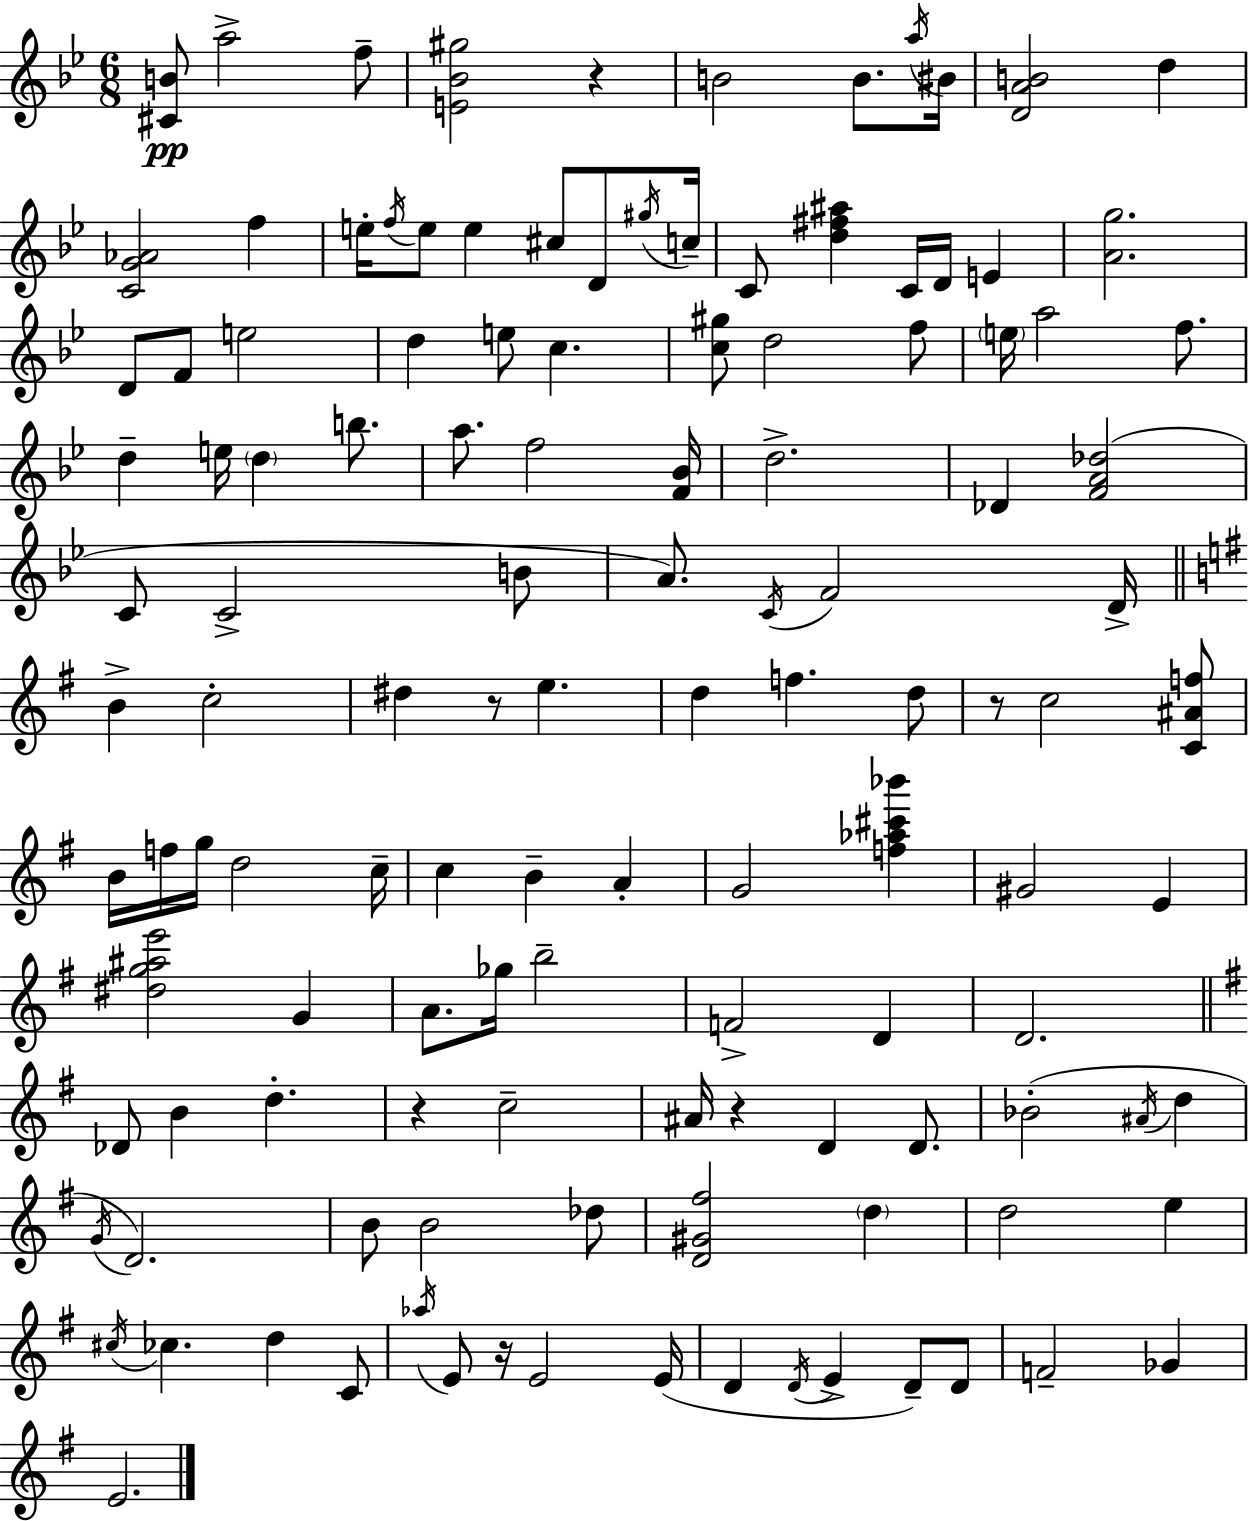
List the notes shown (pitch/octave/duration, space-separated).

[C#4,B4]/e A5/h F5/e [E4,Bb4,G#5]/h R/q B4/h B4/e. {A5/s} B#4/s [D4,A4,B4]/h D5/q [C4,G4,Ab4]/h F5/q E5/s {F5/s} E5/e E5/q C#5/e D4/e {G#5/s} C5/s C4/e [D5,F#5,A#5]/q C4/s D4/s E4/q [A4,G5]/h. D4/e F4/e E5/h D5/q E5/e C5/q. [C5,G#5]/e D5/h F5/e E5/s A5/h F5/e. D5/q E5/s D5/q B5/e. A5/e. F5/h [F4,Bb4]/s D5/h. Db4/q [F4,A4,Db5]/h C4/e C4/h B4/e A4/e. {C4/s} F4/h D4/s B4/q C5/h D#5/q R/e E5/q. D5/q F5/q. D5/e R/e C5/h [C4,A#4,F5]/e B4/s F5/s G5/s D5/h C5/s C5/q B4/q A4/q G4/h [F5,Ab5,C#6,Bb6]/q G#4/h E4/q [D#5,G5,A#5,E6]/h G4/q A4/e. Gb5/s B5/h F4/h D4/q D4/h. Db4/e B4/q D5/q. R/q C5/h A#4/s R/q D4/q D4/e. Bb4/h {A#4/s} D5/q {G4/s} D4/h. B4/e B4/h Db5/e [D4,G#4,F#5]/h D5/q D5/h E5/q {C#5/s} Cb5/q. D5/q C4/e {Ab5/s} E4/e R/s E4/h E4/s D4/q {D4/s} E4/q D4/e D4/e F4/h Gb4/q E4/h.